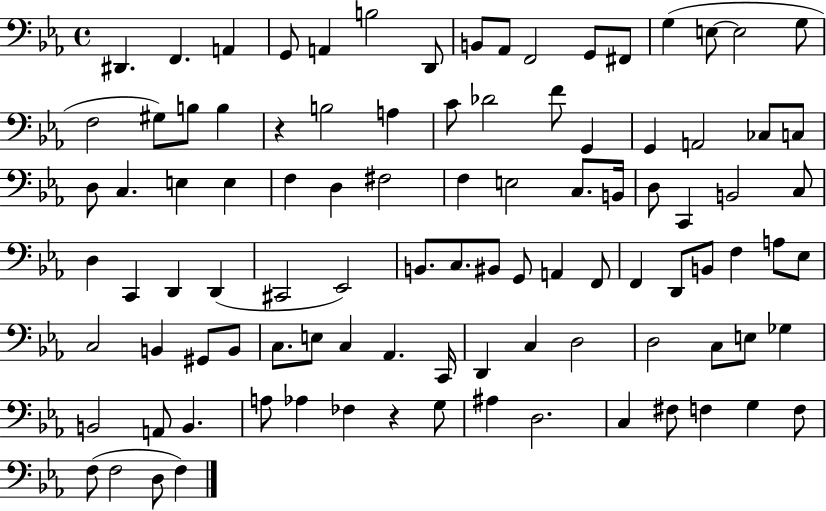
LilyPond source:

{
  \clef bass
  \time 4/4
  \defaultTimeSignature
  \key ees \major
  dis,4. f,4. a,4 | g,8 a,4 b2 d,8 | b,8 aes,8 f,2 g,8 fis,8 | g4( e8~ e2 g8 | \break f2 gis8) b8 b4 | r4 b2 a4 | c'8 des'2 f'8 g,4 | g,4 a,2 ces8 c8 | \break d8 c4. e4 e4 | f4 d4 fis2 | f4 e2 c8. b,16 | d8 c,4 b,2 c8 | \break d4 c,4 d,4 d,4( | cis,2 ees,2) | b,8. c8. bis,8 g,8 a,4 f,8 | f,4 d,8 b,8 f4 a8 ees8 | \break c2 b,4 gis,8 b,8 | c8. e8 c4 aes,4. c,16 | d,4 c4 d2 | d2 c8 e8 ges4 | \break b,2 a,8 b,4. | a8 aes4 fes4 r4 g8 | ais4 d2. | c4 fis8 f4 g4 f8 | \break f8( f2 d8 f4) | \bar "|."
}